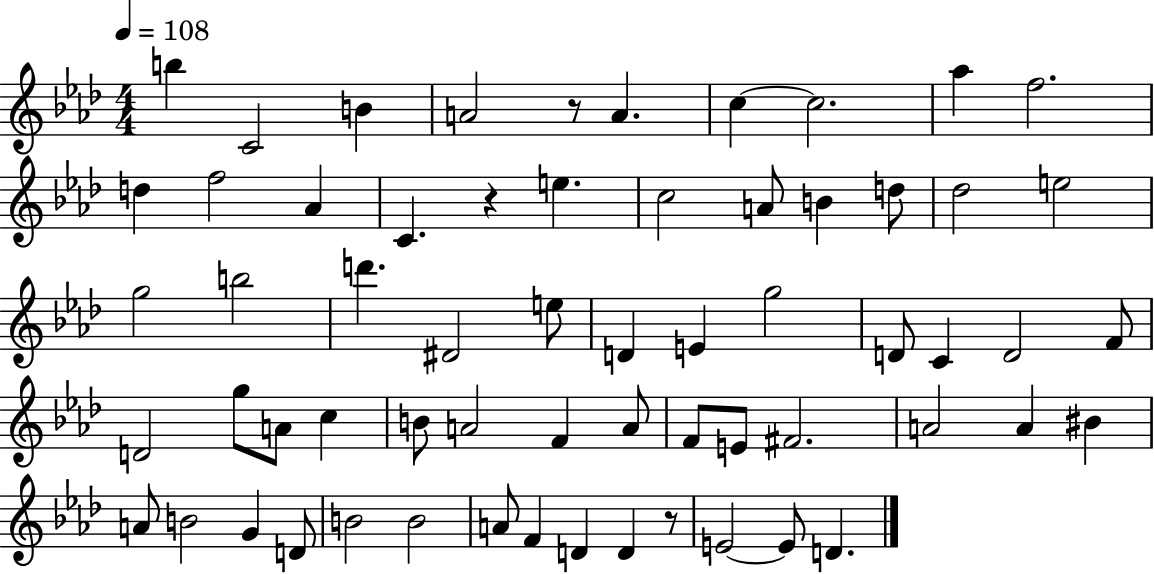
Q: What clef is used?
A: treble